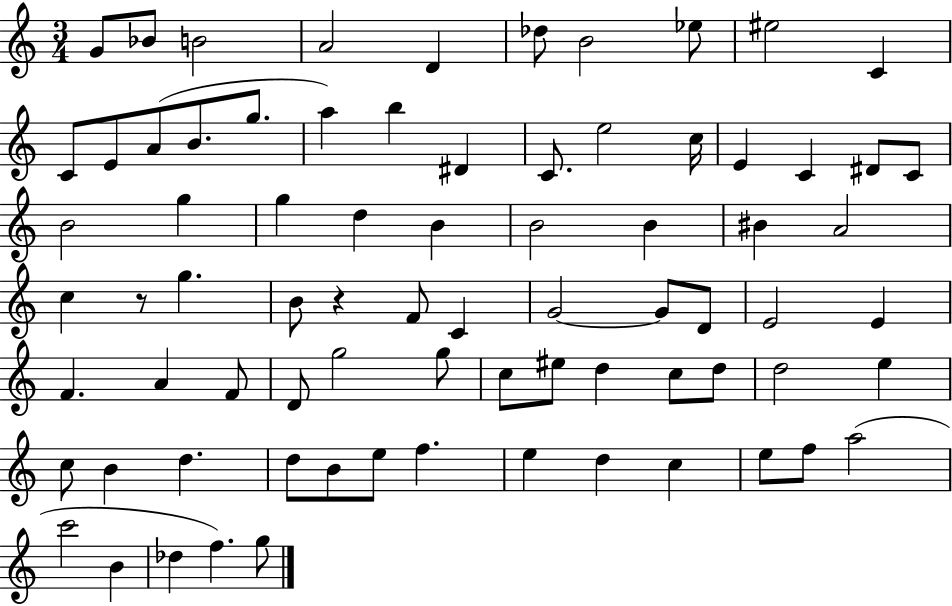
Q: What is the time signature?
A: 3/4